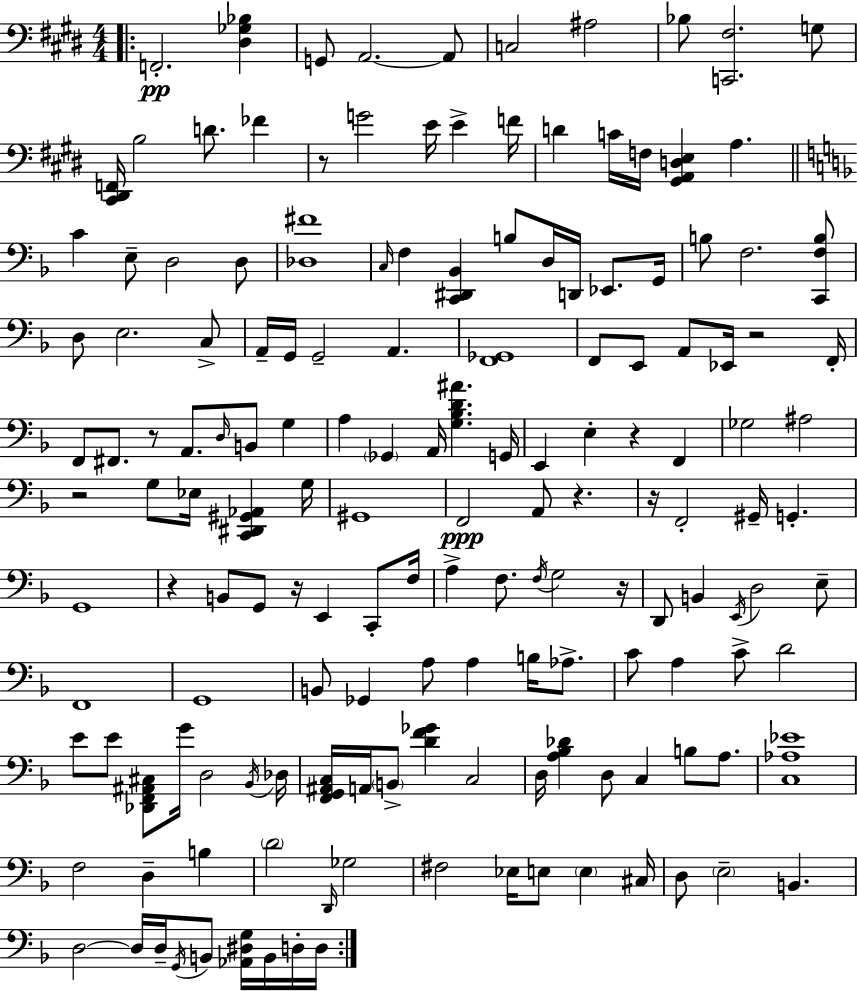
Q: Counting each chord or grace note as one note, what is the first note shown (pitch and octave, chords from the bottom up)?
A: F2